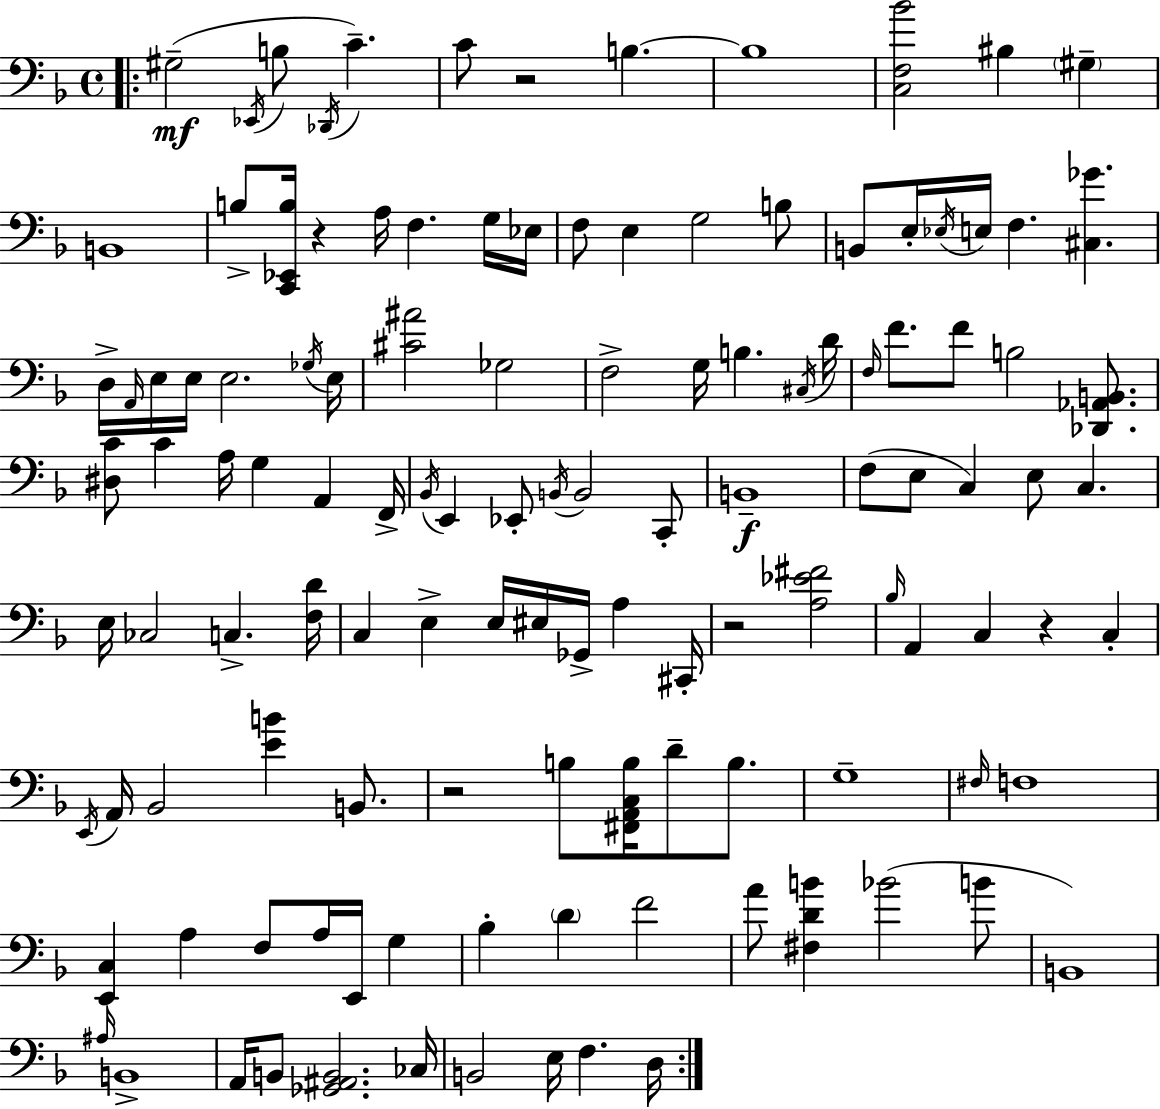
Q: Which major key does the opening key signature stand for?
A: F major